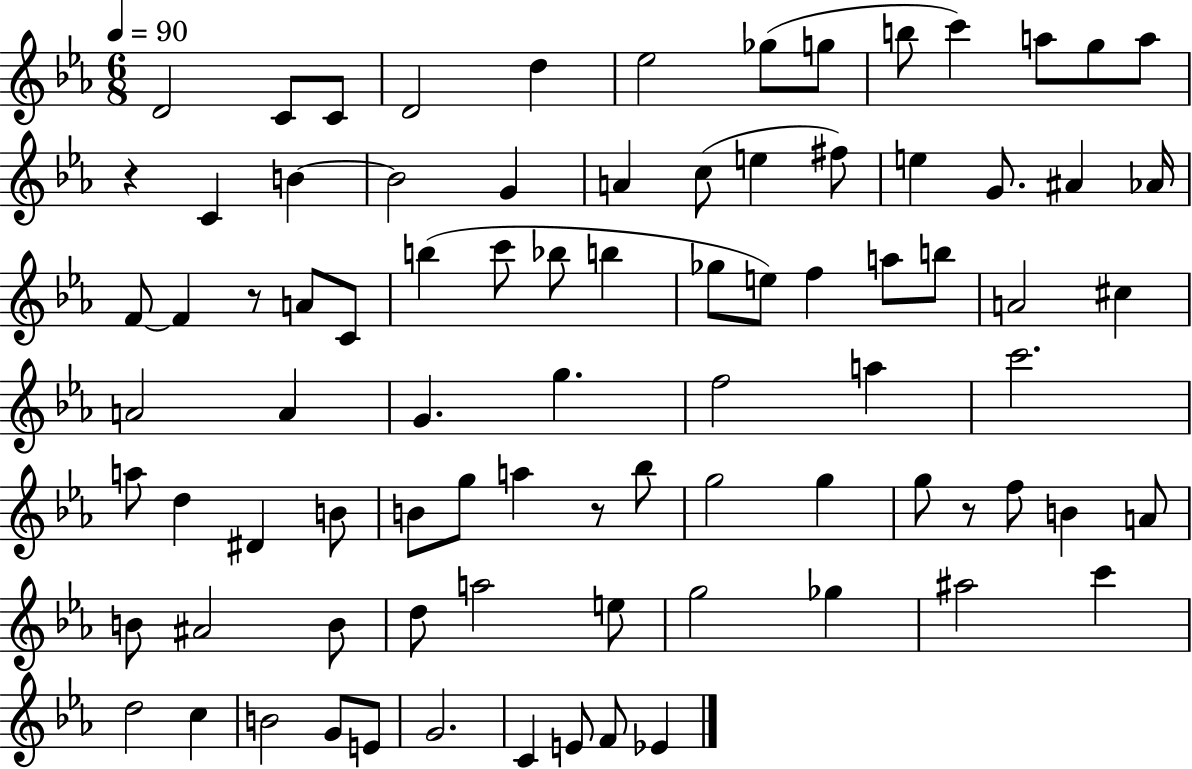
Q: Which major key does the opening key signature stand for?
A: Eb major